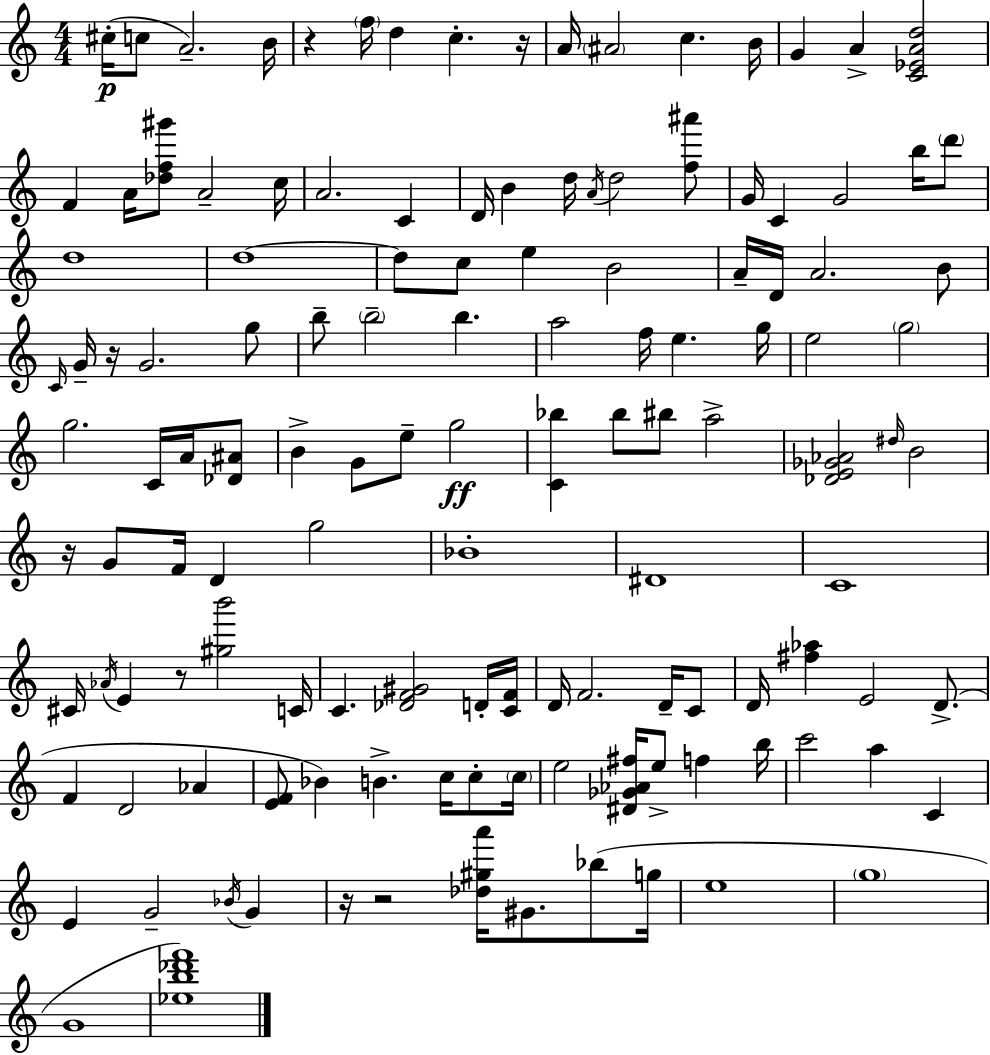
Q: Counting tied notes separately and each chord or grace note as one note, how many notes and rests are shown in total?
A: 130